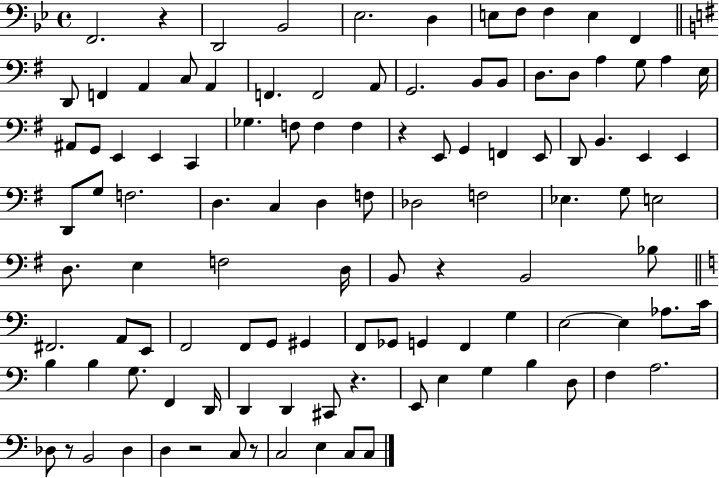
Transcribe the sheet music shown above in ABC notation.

X:1
T:
M:C
L:1/8
K:Bb clef=bass
F,,6 z2 | D,,4 B,,4 | E,6 D,2 | =E, F, F,2 =E,2 F,,2 ||
K:G clef=bass
D,, =F,,2 A,,2 C, A,,2 | =F,,3 =F,,4 A,, | G,,6 B,, B,, | D,3/2 D, A,2 G, A,2 E,/2 |
^A,, G,, E,,2 E,,2 C,,2 | _G,3 =F, =F,2 =F,2 | z2 E,, G,,2 =F,,2 E,, | D,, B,,3 E,,2 E,,2 |
D,, G, =F,6 | D,3 C,2 D,2 =F, | _D,4 =F,4 | _E,3 G, =E,4 |
D,3/2 E,2 =F,4 D,/2 | B,, z2 B,,4 _B, ||
K:C clef=bass
^F,,6 A,, E,, | F,,4 F,, G,, ^G,,2 | F,, _G,, =G,,2 F,,2 =G,2 | E,4- E,2 _A,3/2 C/2 |
B,2 B,2 G,3/2 F,,2 D,,/2 | D,,2 D,,2 ^C,, z3 | E,, E,2 G,2 B,2 D, | F,2 A,6 |
_D, z B,,4 _D,2 | D,2 z4 C, z | C,4 E,2 C, C, |]